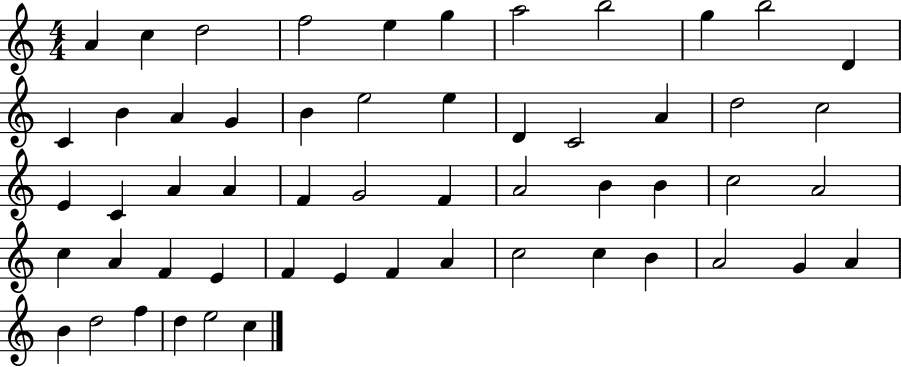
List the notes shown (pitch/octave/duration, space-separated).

A4/q C5/q D5/h F5/h E5/q G5/q A5/h B5/h G5/q B5/h D4/q C4/q B4/q A4/q G4/q B4/q E5/h E5/q D4/q C4/h A4/q D5/h C5/h E4/q C4/q A4/q A4/q F4/q G4/h F4/q A4/h B4/q B4/q C5/h A4/h C5/q A4/q F4/q E4/q F4/q E4/q F4/q A4/q C5/h C5/q B4/q A4/h G4/q A4/q B4/q D5/h F5/q D5/q E5/h C5/q